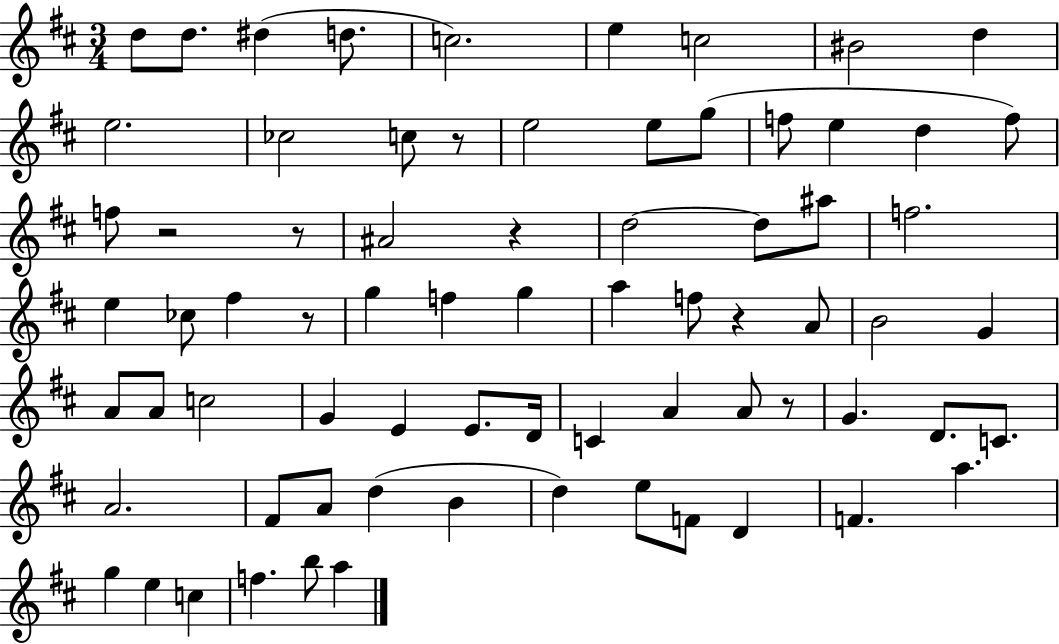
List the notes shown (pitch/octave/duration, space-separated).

D5/e D5/e. D#5/q D5/e. C5/h. E5/q C5/h B#4/h D5/q E5/h. Cb5/h C5/e R/e E5/h E5/e G5/e F5/e E5/q D5/q F5/e F5/e R/h R/e A#4/h R/q D5/h D5/e A#5/e F5/h. E5/q Cb5/e F#5/q R/e G5/q F5/q G5/q A5/q F5/e R/q A4/e B4/h G4/q A4/e A4/e C5/h G4/q E4/q E4/e. D4/s C4/q A4/q A4/e R/e G4/q. D4/e. C4/e. A4/h. F#4/e A4/e D5/q B4/q D5/q E5/e F4/e D4/q F4/q. A5/q. G5/q E5/q C5/q F5/q. B5/e A5/q